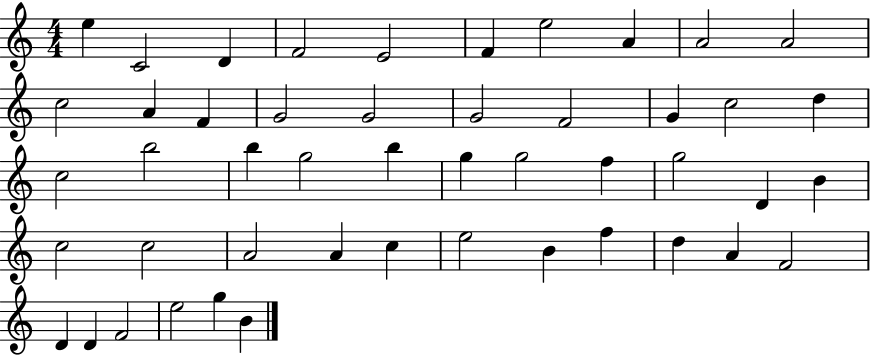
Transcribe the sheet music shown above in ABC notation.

X:1
T:
M:4/4
L:1/8
K:C
e2 C4 D2 | F4 E4 | F2 e4 A2 | A4 A4 |
c4 A2 F2 | G4 G4 | G4 F4 | G2 c4 d2 |
c4 b4 | b2 g4 b2 | g2 g4 f2 | g4 D2 B2 |
c4 c4 | A4 A2 c2 | e4 B2 f2 | d2 A2 F4 |
D2 D2 F4 | e4 g2 B2 |]